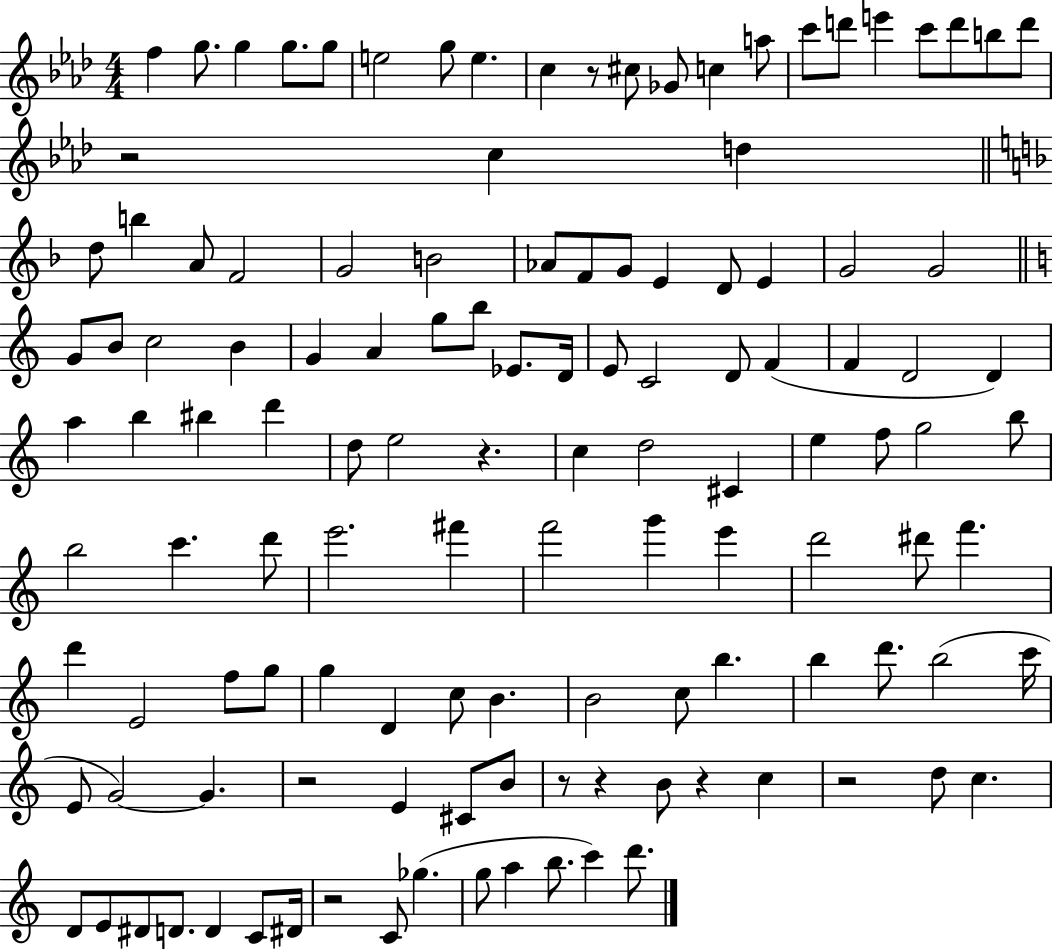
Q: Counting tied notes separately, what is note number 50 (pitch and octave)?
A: F4